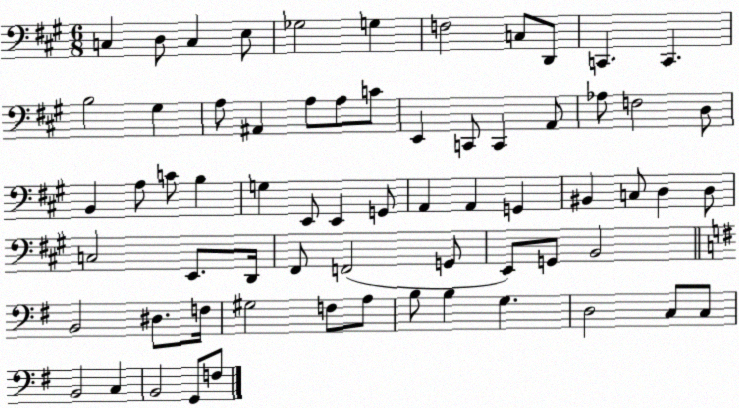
X:1
T:
M:6/8
L:1/8
K:A clef=bass
=C,2 D, =C,2 E, | _G,4 =G,2 | =F,4 =C, D,, | =C,,3 =C,,3 |
B,4 G,2 | A, ^A,,2 =A, =A, =C | E,,2 =C,, =C,,2 A,, | _A, =F,4 D, |
B,,2 A, =C B,2 | =G,2 E,, E,,2 =G,, | A,,2 A,,2 =G,,2 | ^B,,2 =C, D,2 D, |
=C,4 E,,3/2 D,,/2 | F,, (=F,,4 =G,, | E,,) =G,, B,,4 ||
K:G clef=bass
B,,4 ^D,3/2 =F,/2 | ^G,4 =F, A, | B, B,2 G,3 | D,4 C, C, |
B,,4 C,2 | B,,4 G,, =F, |]